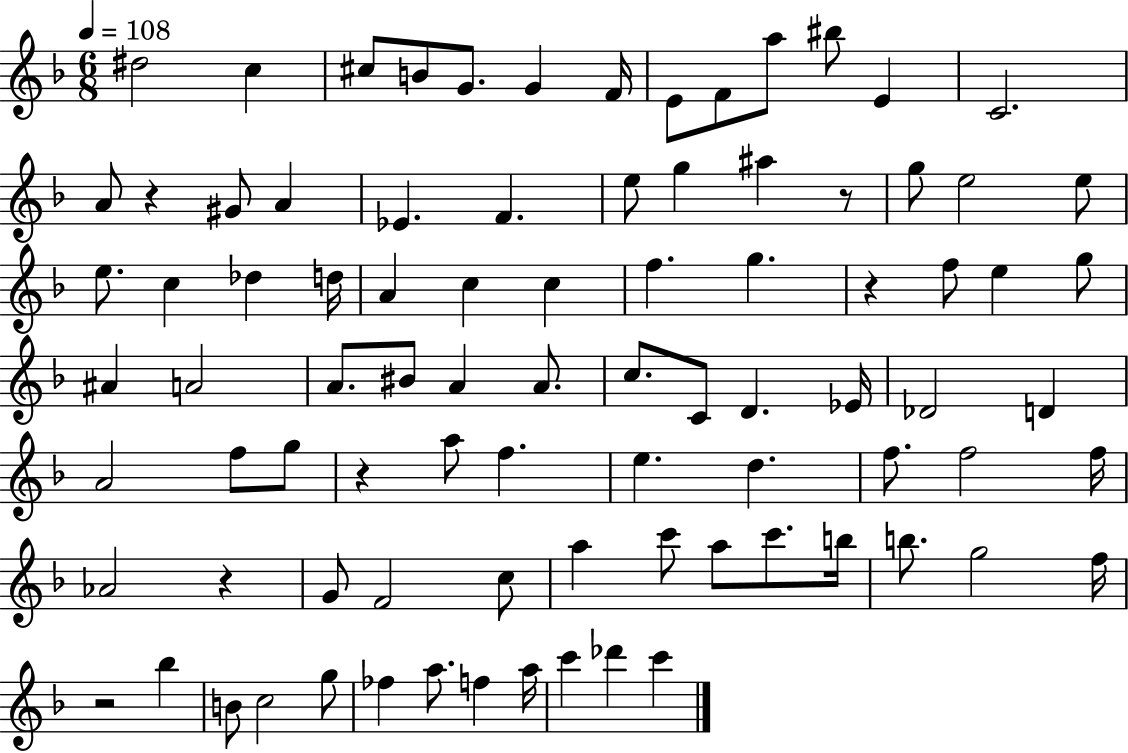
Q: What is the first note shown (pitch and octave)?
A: D#5